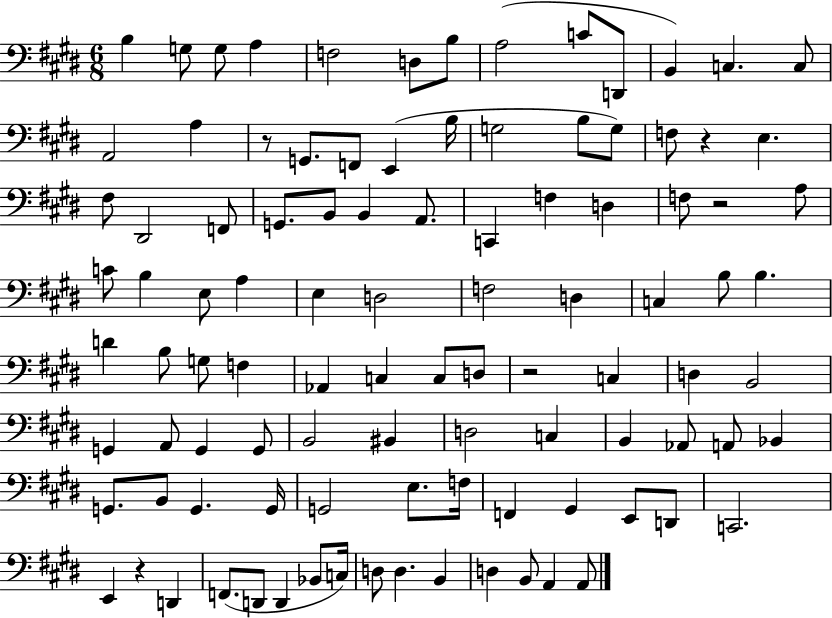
{
  \clef bass
  \numericTimeSignature
  \time 6/8
  \key e \major
  b4 g8 g8 a4 | f2 d8 b8 | a2( c'8 d,8 | b,4) c4. c8 | \break a,2 a4 | r8 g,8. f,8 e,4( b16 | g2 b8 g8) | f8 r4 e4. | \break fis8 dis,2 f,8 | g,8. b,8 b,4 a,8. | c,4 f4 d4 | f8 r2 a8 | \break c'8 b4 e8 a4 | e4 d2 | f2 d4 | c4 b8 b4. | \break d'4 b8 g8 f4 | aes,4 c4 c8 d8 | r2 c4 | d4 b,2 | \break g,4 a,8 g,4 g,8 | b,2 bis,4 | d2 c4 | b,4 aes,8 a,8 bes,4 | \break g,8. b,8 g,4. g,16 | g,2 e8. f16 | f,4 gis,4 e,8 d,8 | c,2. | \break e,4 r4 d,4 | f,8.( d,8 d,4 bes,8 c16) | d8 d4. b,4 | d4 b,8 a,4 a,8 | \break \bar "|."
}